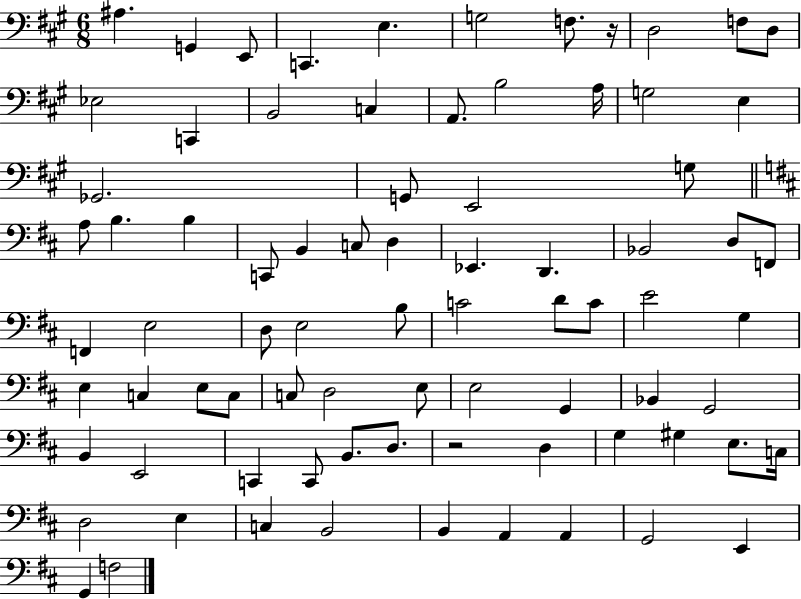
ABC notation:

X:1
T:
M:6/8
L:1/8
K:A clef=bass
^A,3 =G,,2 E,, | =C,,3 E,3 | =G,4 =F,3/2 z/2 | D,4 =F, D, |
_E,4 =C,,2 | B,,4 =C,2 | A,,3/2 B,4 A,/2 | =G,4 E,2 |
_G,,6 | =G,, E,,4 =G, ||
K:D clef=bass
A, B,3 B,2 | =C,, B,,2 =C, D,2 | _E,,3 D,,3 | _B,,4 D, =F,, |
=F,,2 E,4 | D, E,4 B, | =C4 D =C | E4 G,2 |
E,2 =C,2 E, =C, | =C, D,4 E, | E,4 G,,2 | _B,,2 G,,4 |
B,,2 E,,4 | =C,,2 =C,, B,,3/2 D,3/2 | z4 D,2 | G,2 ^G,2 E,3/2 =C,/2 |
D,4 E,2 | =C,2 B,,4 | B,,2 A,,2 A,,2 | G,,4 E,,2 |
G,,2 =F,4 |]